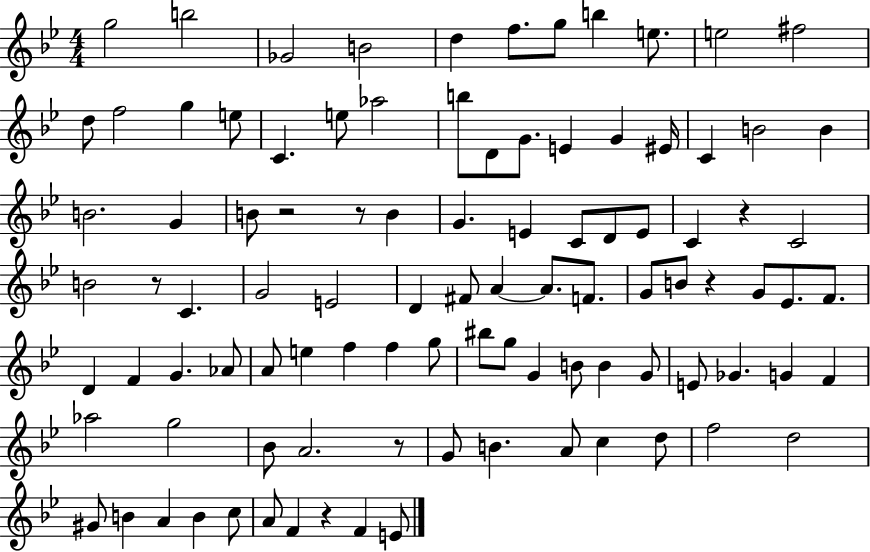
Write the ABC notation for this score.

X:1
T:
M:4/4
L:1/8
K:Bb
g4 =b4 | _G4 =B4 | d2 f3/2 g =b2 =e3/2 | =e4 ^f4 |
d f4 g2 =e | C3 =e _a4 | =b D G3/2 =E2 G2 ^E/2 | C2 =B4 =B2 |
=B6 G2 | =B z4 z =B2 | G3 =E2 C D =E | C2 z2 C4 |
=B4 z C3 | G4 =E4 | D2 ^F A2- A3/2 =F3/2 | G =B z2 G E3/2 F3/2 |
D2 F2 G3 _A | A =e2 f2 f2 g | ^b g G2 =B =B2 G | =E _G3 =G2 F2 |
_a4 g4 | B A6 z | G =B3 A c2 d | f4 d4 |
^G =B2 A2 =B2 c | A F2 z2 F2 =E |]